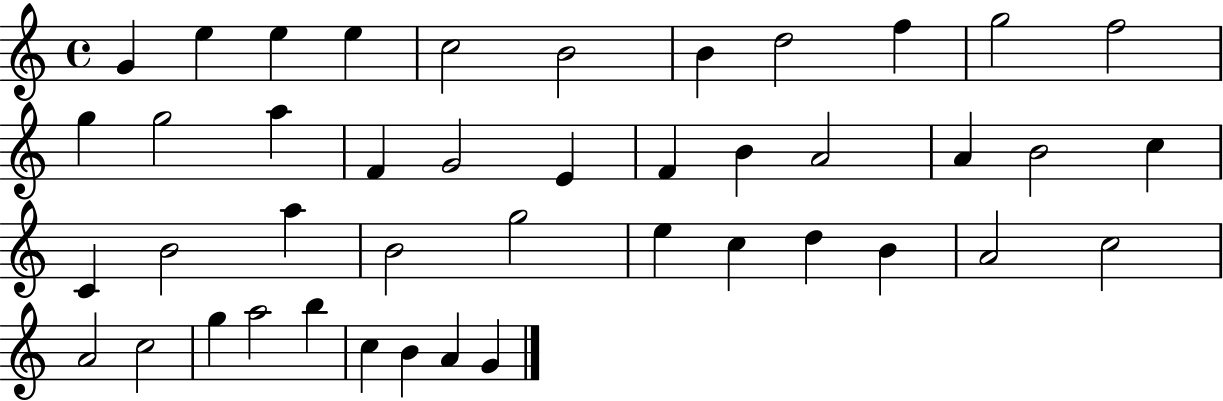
X:1
T:
M:C
L:1/8
K:C
G2 e2 e2 e2 | c4 B4 | B2 d4 f2 | g4 f4 |
g2 g4 a2 | F2 G4 E2 | F2 B2 A4 | A2 B4 c2 |
C2 B4 a2 | B4 g4 | e2 c2 d2 B2 | A4 c4 |
A4 c4 | g2 a4 b2 | c2 B2 A2 G2 |]